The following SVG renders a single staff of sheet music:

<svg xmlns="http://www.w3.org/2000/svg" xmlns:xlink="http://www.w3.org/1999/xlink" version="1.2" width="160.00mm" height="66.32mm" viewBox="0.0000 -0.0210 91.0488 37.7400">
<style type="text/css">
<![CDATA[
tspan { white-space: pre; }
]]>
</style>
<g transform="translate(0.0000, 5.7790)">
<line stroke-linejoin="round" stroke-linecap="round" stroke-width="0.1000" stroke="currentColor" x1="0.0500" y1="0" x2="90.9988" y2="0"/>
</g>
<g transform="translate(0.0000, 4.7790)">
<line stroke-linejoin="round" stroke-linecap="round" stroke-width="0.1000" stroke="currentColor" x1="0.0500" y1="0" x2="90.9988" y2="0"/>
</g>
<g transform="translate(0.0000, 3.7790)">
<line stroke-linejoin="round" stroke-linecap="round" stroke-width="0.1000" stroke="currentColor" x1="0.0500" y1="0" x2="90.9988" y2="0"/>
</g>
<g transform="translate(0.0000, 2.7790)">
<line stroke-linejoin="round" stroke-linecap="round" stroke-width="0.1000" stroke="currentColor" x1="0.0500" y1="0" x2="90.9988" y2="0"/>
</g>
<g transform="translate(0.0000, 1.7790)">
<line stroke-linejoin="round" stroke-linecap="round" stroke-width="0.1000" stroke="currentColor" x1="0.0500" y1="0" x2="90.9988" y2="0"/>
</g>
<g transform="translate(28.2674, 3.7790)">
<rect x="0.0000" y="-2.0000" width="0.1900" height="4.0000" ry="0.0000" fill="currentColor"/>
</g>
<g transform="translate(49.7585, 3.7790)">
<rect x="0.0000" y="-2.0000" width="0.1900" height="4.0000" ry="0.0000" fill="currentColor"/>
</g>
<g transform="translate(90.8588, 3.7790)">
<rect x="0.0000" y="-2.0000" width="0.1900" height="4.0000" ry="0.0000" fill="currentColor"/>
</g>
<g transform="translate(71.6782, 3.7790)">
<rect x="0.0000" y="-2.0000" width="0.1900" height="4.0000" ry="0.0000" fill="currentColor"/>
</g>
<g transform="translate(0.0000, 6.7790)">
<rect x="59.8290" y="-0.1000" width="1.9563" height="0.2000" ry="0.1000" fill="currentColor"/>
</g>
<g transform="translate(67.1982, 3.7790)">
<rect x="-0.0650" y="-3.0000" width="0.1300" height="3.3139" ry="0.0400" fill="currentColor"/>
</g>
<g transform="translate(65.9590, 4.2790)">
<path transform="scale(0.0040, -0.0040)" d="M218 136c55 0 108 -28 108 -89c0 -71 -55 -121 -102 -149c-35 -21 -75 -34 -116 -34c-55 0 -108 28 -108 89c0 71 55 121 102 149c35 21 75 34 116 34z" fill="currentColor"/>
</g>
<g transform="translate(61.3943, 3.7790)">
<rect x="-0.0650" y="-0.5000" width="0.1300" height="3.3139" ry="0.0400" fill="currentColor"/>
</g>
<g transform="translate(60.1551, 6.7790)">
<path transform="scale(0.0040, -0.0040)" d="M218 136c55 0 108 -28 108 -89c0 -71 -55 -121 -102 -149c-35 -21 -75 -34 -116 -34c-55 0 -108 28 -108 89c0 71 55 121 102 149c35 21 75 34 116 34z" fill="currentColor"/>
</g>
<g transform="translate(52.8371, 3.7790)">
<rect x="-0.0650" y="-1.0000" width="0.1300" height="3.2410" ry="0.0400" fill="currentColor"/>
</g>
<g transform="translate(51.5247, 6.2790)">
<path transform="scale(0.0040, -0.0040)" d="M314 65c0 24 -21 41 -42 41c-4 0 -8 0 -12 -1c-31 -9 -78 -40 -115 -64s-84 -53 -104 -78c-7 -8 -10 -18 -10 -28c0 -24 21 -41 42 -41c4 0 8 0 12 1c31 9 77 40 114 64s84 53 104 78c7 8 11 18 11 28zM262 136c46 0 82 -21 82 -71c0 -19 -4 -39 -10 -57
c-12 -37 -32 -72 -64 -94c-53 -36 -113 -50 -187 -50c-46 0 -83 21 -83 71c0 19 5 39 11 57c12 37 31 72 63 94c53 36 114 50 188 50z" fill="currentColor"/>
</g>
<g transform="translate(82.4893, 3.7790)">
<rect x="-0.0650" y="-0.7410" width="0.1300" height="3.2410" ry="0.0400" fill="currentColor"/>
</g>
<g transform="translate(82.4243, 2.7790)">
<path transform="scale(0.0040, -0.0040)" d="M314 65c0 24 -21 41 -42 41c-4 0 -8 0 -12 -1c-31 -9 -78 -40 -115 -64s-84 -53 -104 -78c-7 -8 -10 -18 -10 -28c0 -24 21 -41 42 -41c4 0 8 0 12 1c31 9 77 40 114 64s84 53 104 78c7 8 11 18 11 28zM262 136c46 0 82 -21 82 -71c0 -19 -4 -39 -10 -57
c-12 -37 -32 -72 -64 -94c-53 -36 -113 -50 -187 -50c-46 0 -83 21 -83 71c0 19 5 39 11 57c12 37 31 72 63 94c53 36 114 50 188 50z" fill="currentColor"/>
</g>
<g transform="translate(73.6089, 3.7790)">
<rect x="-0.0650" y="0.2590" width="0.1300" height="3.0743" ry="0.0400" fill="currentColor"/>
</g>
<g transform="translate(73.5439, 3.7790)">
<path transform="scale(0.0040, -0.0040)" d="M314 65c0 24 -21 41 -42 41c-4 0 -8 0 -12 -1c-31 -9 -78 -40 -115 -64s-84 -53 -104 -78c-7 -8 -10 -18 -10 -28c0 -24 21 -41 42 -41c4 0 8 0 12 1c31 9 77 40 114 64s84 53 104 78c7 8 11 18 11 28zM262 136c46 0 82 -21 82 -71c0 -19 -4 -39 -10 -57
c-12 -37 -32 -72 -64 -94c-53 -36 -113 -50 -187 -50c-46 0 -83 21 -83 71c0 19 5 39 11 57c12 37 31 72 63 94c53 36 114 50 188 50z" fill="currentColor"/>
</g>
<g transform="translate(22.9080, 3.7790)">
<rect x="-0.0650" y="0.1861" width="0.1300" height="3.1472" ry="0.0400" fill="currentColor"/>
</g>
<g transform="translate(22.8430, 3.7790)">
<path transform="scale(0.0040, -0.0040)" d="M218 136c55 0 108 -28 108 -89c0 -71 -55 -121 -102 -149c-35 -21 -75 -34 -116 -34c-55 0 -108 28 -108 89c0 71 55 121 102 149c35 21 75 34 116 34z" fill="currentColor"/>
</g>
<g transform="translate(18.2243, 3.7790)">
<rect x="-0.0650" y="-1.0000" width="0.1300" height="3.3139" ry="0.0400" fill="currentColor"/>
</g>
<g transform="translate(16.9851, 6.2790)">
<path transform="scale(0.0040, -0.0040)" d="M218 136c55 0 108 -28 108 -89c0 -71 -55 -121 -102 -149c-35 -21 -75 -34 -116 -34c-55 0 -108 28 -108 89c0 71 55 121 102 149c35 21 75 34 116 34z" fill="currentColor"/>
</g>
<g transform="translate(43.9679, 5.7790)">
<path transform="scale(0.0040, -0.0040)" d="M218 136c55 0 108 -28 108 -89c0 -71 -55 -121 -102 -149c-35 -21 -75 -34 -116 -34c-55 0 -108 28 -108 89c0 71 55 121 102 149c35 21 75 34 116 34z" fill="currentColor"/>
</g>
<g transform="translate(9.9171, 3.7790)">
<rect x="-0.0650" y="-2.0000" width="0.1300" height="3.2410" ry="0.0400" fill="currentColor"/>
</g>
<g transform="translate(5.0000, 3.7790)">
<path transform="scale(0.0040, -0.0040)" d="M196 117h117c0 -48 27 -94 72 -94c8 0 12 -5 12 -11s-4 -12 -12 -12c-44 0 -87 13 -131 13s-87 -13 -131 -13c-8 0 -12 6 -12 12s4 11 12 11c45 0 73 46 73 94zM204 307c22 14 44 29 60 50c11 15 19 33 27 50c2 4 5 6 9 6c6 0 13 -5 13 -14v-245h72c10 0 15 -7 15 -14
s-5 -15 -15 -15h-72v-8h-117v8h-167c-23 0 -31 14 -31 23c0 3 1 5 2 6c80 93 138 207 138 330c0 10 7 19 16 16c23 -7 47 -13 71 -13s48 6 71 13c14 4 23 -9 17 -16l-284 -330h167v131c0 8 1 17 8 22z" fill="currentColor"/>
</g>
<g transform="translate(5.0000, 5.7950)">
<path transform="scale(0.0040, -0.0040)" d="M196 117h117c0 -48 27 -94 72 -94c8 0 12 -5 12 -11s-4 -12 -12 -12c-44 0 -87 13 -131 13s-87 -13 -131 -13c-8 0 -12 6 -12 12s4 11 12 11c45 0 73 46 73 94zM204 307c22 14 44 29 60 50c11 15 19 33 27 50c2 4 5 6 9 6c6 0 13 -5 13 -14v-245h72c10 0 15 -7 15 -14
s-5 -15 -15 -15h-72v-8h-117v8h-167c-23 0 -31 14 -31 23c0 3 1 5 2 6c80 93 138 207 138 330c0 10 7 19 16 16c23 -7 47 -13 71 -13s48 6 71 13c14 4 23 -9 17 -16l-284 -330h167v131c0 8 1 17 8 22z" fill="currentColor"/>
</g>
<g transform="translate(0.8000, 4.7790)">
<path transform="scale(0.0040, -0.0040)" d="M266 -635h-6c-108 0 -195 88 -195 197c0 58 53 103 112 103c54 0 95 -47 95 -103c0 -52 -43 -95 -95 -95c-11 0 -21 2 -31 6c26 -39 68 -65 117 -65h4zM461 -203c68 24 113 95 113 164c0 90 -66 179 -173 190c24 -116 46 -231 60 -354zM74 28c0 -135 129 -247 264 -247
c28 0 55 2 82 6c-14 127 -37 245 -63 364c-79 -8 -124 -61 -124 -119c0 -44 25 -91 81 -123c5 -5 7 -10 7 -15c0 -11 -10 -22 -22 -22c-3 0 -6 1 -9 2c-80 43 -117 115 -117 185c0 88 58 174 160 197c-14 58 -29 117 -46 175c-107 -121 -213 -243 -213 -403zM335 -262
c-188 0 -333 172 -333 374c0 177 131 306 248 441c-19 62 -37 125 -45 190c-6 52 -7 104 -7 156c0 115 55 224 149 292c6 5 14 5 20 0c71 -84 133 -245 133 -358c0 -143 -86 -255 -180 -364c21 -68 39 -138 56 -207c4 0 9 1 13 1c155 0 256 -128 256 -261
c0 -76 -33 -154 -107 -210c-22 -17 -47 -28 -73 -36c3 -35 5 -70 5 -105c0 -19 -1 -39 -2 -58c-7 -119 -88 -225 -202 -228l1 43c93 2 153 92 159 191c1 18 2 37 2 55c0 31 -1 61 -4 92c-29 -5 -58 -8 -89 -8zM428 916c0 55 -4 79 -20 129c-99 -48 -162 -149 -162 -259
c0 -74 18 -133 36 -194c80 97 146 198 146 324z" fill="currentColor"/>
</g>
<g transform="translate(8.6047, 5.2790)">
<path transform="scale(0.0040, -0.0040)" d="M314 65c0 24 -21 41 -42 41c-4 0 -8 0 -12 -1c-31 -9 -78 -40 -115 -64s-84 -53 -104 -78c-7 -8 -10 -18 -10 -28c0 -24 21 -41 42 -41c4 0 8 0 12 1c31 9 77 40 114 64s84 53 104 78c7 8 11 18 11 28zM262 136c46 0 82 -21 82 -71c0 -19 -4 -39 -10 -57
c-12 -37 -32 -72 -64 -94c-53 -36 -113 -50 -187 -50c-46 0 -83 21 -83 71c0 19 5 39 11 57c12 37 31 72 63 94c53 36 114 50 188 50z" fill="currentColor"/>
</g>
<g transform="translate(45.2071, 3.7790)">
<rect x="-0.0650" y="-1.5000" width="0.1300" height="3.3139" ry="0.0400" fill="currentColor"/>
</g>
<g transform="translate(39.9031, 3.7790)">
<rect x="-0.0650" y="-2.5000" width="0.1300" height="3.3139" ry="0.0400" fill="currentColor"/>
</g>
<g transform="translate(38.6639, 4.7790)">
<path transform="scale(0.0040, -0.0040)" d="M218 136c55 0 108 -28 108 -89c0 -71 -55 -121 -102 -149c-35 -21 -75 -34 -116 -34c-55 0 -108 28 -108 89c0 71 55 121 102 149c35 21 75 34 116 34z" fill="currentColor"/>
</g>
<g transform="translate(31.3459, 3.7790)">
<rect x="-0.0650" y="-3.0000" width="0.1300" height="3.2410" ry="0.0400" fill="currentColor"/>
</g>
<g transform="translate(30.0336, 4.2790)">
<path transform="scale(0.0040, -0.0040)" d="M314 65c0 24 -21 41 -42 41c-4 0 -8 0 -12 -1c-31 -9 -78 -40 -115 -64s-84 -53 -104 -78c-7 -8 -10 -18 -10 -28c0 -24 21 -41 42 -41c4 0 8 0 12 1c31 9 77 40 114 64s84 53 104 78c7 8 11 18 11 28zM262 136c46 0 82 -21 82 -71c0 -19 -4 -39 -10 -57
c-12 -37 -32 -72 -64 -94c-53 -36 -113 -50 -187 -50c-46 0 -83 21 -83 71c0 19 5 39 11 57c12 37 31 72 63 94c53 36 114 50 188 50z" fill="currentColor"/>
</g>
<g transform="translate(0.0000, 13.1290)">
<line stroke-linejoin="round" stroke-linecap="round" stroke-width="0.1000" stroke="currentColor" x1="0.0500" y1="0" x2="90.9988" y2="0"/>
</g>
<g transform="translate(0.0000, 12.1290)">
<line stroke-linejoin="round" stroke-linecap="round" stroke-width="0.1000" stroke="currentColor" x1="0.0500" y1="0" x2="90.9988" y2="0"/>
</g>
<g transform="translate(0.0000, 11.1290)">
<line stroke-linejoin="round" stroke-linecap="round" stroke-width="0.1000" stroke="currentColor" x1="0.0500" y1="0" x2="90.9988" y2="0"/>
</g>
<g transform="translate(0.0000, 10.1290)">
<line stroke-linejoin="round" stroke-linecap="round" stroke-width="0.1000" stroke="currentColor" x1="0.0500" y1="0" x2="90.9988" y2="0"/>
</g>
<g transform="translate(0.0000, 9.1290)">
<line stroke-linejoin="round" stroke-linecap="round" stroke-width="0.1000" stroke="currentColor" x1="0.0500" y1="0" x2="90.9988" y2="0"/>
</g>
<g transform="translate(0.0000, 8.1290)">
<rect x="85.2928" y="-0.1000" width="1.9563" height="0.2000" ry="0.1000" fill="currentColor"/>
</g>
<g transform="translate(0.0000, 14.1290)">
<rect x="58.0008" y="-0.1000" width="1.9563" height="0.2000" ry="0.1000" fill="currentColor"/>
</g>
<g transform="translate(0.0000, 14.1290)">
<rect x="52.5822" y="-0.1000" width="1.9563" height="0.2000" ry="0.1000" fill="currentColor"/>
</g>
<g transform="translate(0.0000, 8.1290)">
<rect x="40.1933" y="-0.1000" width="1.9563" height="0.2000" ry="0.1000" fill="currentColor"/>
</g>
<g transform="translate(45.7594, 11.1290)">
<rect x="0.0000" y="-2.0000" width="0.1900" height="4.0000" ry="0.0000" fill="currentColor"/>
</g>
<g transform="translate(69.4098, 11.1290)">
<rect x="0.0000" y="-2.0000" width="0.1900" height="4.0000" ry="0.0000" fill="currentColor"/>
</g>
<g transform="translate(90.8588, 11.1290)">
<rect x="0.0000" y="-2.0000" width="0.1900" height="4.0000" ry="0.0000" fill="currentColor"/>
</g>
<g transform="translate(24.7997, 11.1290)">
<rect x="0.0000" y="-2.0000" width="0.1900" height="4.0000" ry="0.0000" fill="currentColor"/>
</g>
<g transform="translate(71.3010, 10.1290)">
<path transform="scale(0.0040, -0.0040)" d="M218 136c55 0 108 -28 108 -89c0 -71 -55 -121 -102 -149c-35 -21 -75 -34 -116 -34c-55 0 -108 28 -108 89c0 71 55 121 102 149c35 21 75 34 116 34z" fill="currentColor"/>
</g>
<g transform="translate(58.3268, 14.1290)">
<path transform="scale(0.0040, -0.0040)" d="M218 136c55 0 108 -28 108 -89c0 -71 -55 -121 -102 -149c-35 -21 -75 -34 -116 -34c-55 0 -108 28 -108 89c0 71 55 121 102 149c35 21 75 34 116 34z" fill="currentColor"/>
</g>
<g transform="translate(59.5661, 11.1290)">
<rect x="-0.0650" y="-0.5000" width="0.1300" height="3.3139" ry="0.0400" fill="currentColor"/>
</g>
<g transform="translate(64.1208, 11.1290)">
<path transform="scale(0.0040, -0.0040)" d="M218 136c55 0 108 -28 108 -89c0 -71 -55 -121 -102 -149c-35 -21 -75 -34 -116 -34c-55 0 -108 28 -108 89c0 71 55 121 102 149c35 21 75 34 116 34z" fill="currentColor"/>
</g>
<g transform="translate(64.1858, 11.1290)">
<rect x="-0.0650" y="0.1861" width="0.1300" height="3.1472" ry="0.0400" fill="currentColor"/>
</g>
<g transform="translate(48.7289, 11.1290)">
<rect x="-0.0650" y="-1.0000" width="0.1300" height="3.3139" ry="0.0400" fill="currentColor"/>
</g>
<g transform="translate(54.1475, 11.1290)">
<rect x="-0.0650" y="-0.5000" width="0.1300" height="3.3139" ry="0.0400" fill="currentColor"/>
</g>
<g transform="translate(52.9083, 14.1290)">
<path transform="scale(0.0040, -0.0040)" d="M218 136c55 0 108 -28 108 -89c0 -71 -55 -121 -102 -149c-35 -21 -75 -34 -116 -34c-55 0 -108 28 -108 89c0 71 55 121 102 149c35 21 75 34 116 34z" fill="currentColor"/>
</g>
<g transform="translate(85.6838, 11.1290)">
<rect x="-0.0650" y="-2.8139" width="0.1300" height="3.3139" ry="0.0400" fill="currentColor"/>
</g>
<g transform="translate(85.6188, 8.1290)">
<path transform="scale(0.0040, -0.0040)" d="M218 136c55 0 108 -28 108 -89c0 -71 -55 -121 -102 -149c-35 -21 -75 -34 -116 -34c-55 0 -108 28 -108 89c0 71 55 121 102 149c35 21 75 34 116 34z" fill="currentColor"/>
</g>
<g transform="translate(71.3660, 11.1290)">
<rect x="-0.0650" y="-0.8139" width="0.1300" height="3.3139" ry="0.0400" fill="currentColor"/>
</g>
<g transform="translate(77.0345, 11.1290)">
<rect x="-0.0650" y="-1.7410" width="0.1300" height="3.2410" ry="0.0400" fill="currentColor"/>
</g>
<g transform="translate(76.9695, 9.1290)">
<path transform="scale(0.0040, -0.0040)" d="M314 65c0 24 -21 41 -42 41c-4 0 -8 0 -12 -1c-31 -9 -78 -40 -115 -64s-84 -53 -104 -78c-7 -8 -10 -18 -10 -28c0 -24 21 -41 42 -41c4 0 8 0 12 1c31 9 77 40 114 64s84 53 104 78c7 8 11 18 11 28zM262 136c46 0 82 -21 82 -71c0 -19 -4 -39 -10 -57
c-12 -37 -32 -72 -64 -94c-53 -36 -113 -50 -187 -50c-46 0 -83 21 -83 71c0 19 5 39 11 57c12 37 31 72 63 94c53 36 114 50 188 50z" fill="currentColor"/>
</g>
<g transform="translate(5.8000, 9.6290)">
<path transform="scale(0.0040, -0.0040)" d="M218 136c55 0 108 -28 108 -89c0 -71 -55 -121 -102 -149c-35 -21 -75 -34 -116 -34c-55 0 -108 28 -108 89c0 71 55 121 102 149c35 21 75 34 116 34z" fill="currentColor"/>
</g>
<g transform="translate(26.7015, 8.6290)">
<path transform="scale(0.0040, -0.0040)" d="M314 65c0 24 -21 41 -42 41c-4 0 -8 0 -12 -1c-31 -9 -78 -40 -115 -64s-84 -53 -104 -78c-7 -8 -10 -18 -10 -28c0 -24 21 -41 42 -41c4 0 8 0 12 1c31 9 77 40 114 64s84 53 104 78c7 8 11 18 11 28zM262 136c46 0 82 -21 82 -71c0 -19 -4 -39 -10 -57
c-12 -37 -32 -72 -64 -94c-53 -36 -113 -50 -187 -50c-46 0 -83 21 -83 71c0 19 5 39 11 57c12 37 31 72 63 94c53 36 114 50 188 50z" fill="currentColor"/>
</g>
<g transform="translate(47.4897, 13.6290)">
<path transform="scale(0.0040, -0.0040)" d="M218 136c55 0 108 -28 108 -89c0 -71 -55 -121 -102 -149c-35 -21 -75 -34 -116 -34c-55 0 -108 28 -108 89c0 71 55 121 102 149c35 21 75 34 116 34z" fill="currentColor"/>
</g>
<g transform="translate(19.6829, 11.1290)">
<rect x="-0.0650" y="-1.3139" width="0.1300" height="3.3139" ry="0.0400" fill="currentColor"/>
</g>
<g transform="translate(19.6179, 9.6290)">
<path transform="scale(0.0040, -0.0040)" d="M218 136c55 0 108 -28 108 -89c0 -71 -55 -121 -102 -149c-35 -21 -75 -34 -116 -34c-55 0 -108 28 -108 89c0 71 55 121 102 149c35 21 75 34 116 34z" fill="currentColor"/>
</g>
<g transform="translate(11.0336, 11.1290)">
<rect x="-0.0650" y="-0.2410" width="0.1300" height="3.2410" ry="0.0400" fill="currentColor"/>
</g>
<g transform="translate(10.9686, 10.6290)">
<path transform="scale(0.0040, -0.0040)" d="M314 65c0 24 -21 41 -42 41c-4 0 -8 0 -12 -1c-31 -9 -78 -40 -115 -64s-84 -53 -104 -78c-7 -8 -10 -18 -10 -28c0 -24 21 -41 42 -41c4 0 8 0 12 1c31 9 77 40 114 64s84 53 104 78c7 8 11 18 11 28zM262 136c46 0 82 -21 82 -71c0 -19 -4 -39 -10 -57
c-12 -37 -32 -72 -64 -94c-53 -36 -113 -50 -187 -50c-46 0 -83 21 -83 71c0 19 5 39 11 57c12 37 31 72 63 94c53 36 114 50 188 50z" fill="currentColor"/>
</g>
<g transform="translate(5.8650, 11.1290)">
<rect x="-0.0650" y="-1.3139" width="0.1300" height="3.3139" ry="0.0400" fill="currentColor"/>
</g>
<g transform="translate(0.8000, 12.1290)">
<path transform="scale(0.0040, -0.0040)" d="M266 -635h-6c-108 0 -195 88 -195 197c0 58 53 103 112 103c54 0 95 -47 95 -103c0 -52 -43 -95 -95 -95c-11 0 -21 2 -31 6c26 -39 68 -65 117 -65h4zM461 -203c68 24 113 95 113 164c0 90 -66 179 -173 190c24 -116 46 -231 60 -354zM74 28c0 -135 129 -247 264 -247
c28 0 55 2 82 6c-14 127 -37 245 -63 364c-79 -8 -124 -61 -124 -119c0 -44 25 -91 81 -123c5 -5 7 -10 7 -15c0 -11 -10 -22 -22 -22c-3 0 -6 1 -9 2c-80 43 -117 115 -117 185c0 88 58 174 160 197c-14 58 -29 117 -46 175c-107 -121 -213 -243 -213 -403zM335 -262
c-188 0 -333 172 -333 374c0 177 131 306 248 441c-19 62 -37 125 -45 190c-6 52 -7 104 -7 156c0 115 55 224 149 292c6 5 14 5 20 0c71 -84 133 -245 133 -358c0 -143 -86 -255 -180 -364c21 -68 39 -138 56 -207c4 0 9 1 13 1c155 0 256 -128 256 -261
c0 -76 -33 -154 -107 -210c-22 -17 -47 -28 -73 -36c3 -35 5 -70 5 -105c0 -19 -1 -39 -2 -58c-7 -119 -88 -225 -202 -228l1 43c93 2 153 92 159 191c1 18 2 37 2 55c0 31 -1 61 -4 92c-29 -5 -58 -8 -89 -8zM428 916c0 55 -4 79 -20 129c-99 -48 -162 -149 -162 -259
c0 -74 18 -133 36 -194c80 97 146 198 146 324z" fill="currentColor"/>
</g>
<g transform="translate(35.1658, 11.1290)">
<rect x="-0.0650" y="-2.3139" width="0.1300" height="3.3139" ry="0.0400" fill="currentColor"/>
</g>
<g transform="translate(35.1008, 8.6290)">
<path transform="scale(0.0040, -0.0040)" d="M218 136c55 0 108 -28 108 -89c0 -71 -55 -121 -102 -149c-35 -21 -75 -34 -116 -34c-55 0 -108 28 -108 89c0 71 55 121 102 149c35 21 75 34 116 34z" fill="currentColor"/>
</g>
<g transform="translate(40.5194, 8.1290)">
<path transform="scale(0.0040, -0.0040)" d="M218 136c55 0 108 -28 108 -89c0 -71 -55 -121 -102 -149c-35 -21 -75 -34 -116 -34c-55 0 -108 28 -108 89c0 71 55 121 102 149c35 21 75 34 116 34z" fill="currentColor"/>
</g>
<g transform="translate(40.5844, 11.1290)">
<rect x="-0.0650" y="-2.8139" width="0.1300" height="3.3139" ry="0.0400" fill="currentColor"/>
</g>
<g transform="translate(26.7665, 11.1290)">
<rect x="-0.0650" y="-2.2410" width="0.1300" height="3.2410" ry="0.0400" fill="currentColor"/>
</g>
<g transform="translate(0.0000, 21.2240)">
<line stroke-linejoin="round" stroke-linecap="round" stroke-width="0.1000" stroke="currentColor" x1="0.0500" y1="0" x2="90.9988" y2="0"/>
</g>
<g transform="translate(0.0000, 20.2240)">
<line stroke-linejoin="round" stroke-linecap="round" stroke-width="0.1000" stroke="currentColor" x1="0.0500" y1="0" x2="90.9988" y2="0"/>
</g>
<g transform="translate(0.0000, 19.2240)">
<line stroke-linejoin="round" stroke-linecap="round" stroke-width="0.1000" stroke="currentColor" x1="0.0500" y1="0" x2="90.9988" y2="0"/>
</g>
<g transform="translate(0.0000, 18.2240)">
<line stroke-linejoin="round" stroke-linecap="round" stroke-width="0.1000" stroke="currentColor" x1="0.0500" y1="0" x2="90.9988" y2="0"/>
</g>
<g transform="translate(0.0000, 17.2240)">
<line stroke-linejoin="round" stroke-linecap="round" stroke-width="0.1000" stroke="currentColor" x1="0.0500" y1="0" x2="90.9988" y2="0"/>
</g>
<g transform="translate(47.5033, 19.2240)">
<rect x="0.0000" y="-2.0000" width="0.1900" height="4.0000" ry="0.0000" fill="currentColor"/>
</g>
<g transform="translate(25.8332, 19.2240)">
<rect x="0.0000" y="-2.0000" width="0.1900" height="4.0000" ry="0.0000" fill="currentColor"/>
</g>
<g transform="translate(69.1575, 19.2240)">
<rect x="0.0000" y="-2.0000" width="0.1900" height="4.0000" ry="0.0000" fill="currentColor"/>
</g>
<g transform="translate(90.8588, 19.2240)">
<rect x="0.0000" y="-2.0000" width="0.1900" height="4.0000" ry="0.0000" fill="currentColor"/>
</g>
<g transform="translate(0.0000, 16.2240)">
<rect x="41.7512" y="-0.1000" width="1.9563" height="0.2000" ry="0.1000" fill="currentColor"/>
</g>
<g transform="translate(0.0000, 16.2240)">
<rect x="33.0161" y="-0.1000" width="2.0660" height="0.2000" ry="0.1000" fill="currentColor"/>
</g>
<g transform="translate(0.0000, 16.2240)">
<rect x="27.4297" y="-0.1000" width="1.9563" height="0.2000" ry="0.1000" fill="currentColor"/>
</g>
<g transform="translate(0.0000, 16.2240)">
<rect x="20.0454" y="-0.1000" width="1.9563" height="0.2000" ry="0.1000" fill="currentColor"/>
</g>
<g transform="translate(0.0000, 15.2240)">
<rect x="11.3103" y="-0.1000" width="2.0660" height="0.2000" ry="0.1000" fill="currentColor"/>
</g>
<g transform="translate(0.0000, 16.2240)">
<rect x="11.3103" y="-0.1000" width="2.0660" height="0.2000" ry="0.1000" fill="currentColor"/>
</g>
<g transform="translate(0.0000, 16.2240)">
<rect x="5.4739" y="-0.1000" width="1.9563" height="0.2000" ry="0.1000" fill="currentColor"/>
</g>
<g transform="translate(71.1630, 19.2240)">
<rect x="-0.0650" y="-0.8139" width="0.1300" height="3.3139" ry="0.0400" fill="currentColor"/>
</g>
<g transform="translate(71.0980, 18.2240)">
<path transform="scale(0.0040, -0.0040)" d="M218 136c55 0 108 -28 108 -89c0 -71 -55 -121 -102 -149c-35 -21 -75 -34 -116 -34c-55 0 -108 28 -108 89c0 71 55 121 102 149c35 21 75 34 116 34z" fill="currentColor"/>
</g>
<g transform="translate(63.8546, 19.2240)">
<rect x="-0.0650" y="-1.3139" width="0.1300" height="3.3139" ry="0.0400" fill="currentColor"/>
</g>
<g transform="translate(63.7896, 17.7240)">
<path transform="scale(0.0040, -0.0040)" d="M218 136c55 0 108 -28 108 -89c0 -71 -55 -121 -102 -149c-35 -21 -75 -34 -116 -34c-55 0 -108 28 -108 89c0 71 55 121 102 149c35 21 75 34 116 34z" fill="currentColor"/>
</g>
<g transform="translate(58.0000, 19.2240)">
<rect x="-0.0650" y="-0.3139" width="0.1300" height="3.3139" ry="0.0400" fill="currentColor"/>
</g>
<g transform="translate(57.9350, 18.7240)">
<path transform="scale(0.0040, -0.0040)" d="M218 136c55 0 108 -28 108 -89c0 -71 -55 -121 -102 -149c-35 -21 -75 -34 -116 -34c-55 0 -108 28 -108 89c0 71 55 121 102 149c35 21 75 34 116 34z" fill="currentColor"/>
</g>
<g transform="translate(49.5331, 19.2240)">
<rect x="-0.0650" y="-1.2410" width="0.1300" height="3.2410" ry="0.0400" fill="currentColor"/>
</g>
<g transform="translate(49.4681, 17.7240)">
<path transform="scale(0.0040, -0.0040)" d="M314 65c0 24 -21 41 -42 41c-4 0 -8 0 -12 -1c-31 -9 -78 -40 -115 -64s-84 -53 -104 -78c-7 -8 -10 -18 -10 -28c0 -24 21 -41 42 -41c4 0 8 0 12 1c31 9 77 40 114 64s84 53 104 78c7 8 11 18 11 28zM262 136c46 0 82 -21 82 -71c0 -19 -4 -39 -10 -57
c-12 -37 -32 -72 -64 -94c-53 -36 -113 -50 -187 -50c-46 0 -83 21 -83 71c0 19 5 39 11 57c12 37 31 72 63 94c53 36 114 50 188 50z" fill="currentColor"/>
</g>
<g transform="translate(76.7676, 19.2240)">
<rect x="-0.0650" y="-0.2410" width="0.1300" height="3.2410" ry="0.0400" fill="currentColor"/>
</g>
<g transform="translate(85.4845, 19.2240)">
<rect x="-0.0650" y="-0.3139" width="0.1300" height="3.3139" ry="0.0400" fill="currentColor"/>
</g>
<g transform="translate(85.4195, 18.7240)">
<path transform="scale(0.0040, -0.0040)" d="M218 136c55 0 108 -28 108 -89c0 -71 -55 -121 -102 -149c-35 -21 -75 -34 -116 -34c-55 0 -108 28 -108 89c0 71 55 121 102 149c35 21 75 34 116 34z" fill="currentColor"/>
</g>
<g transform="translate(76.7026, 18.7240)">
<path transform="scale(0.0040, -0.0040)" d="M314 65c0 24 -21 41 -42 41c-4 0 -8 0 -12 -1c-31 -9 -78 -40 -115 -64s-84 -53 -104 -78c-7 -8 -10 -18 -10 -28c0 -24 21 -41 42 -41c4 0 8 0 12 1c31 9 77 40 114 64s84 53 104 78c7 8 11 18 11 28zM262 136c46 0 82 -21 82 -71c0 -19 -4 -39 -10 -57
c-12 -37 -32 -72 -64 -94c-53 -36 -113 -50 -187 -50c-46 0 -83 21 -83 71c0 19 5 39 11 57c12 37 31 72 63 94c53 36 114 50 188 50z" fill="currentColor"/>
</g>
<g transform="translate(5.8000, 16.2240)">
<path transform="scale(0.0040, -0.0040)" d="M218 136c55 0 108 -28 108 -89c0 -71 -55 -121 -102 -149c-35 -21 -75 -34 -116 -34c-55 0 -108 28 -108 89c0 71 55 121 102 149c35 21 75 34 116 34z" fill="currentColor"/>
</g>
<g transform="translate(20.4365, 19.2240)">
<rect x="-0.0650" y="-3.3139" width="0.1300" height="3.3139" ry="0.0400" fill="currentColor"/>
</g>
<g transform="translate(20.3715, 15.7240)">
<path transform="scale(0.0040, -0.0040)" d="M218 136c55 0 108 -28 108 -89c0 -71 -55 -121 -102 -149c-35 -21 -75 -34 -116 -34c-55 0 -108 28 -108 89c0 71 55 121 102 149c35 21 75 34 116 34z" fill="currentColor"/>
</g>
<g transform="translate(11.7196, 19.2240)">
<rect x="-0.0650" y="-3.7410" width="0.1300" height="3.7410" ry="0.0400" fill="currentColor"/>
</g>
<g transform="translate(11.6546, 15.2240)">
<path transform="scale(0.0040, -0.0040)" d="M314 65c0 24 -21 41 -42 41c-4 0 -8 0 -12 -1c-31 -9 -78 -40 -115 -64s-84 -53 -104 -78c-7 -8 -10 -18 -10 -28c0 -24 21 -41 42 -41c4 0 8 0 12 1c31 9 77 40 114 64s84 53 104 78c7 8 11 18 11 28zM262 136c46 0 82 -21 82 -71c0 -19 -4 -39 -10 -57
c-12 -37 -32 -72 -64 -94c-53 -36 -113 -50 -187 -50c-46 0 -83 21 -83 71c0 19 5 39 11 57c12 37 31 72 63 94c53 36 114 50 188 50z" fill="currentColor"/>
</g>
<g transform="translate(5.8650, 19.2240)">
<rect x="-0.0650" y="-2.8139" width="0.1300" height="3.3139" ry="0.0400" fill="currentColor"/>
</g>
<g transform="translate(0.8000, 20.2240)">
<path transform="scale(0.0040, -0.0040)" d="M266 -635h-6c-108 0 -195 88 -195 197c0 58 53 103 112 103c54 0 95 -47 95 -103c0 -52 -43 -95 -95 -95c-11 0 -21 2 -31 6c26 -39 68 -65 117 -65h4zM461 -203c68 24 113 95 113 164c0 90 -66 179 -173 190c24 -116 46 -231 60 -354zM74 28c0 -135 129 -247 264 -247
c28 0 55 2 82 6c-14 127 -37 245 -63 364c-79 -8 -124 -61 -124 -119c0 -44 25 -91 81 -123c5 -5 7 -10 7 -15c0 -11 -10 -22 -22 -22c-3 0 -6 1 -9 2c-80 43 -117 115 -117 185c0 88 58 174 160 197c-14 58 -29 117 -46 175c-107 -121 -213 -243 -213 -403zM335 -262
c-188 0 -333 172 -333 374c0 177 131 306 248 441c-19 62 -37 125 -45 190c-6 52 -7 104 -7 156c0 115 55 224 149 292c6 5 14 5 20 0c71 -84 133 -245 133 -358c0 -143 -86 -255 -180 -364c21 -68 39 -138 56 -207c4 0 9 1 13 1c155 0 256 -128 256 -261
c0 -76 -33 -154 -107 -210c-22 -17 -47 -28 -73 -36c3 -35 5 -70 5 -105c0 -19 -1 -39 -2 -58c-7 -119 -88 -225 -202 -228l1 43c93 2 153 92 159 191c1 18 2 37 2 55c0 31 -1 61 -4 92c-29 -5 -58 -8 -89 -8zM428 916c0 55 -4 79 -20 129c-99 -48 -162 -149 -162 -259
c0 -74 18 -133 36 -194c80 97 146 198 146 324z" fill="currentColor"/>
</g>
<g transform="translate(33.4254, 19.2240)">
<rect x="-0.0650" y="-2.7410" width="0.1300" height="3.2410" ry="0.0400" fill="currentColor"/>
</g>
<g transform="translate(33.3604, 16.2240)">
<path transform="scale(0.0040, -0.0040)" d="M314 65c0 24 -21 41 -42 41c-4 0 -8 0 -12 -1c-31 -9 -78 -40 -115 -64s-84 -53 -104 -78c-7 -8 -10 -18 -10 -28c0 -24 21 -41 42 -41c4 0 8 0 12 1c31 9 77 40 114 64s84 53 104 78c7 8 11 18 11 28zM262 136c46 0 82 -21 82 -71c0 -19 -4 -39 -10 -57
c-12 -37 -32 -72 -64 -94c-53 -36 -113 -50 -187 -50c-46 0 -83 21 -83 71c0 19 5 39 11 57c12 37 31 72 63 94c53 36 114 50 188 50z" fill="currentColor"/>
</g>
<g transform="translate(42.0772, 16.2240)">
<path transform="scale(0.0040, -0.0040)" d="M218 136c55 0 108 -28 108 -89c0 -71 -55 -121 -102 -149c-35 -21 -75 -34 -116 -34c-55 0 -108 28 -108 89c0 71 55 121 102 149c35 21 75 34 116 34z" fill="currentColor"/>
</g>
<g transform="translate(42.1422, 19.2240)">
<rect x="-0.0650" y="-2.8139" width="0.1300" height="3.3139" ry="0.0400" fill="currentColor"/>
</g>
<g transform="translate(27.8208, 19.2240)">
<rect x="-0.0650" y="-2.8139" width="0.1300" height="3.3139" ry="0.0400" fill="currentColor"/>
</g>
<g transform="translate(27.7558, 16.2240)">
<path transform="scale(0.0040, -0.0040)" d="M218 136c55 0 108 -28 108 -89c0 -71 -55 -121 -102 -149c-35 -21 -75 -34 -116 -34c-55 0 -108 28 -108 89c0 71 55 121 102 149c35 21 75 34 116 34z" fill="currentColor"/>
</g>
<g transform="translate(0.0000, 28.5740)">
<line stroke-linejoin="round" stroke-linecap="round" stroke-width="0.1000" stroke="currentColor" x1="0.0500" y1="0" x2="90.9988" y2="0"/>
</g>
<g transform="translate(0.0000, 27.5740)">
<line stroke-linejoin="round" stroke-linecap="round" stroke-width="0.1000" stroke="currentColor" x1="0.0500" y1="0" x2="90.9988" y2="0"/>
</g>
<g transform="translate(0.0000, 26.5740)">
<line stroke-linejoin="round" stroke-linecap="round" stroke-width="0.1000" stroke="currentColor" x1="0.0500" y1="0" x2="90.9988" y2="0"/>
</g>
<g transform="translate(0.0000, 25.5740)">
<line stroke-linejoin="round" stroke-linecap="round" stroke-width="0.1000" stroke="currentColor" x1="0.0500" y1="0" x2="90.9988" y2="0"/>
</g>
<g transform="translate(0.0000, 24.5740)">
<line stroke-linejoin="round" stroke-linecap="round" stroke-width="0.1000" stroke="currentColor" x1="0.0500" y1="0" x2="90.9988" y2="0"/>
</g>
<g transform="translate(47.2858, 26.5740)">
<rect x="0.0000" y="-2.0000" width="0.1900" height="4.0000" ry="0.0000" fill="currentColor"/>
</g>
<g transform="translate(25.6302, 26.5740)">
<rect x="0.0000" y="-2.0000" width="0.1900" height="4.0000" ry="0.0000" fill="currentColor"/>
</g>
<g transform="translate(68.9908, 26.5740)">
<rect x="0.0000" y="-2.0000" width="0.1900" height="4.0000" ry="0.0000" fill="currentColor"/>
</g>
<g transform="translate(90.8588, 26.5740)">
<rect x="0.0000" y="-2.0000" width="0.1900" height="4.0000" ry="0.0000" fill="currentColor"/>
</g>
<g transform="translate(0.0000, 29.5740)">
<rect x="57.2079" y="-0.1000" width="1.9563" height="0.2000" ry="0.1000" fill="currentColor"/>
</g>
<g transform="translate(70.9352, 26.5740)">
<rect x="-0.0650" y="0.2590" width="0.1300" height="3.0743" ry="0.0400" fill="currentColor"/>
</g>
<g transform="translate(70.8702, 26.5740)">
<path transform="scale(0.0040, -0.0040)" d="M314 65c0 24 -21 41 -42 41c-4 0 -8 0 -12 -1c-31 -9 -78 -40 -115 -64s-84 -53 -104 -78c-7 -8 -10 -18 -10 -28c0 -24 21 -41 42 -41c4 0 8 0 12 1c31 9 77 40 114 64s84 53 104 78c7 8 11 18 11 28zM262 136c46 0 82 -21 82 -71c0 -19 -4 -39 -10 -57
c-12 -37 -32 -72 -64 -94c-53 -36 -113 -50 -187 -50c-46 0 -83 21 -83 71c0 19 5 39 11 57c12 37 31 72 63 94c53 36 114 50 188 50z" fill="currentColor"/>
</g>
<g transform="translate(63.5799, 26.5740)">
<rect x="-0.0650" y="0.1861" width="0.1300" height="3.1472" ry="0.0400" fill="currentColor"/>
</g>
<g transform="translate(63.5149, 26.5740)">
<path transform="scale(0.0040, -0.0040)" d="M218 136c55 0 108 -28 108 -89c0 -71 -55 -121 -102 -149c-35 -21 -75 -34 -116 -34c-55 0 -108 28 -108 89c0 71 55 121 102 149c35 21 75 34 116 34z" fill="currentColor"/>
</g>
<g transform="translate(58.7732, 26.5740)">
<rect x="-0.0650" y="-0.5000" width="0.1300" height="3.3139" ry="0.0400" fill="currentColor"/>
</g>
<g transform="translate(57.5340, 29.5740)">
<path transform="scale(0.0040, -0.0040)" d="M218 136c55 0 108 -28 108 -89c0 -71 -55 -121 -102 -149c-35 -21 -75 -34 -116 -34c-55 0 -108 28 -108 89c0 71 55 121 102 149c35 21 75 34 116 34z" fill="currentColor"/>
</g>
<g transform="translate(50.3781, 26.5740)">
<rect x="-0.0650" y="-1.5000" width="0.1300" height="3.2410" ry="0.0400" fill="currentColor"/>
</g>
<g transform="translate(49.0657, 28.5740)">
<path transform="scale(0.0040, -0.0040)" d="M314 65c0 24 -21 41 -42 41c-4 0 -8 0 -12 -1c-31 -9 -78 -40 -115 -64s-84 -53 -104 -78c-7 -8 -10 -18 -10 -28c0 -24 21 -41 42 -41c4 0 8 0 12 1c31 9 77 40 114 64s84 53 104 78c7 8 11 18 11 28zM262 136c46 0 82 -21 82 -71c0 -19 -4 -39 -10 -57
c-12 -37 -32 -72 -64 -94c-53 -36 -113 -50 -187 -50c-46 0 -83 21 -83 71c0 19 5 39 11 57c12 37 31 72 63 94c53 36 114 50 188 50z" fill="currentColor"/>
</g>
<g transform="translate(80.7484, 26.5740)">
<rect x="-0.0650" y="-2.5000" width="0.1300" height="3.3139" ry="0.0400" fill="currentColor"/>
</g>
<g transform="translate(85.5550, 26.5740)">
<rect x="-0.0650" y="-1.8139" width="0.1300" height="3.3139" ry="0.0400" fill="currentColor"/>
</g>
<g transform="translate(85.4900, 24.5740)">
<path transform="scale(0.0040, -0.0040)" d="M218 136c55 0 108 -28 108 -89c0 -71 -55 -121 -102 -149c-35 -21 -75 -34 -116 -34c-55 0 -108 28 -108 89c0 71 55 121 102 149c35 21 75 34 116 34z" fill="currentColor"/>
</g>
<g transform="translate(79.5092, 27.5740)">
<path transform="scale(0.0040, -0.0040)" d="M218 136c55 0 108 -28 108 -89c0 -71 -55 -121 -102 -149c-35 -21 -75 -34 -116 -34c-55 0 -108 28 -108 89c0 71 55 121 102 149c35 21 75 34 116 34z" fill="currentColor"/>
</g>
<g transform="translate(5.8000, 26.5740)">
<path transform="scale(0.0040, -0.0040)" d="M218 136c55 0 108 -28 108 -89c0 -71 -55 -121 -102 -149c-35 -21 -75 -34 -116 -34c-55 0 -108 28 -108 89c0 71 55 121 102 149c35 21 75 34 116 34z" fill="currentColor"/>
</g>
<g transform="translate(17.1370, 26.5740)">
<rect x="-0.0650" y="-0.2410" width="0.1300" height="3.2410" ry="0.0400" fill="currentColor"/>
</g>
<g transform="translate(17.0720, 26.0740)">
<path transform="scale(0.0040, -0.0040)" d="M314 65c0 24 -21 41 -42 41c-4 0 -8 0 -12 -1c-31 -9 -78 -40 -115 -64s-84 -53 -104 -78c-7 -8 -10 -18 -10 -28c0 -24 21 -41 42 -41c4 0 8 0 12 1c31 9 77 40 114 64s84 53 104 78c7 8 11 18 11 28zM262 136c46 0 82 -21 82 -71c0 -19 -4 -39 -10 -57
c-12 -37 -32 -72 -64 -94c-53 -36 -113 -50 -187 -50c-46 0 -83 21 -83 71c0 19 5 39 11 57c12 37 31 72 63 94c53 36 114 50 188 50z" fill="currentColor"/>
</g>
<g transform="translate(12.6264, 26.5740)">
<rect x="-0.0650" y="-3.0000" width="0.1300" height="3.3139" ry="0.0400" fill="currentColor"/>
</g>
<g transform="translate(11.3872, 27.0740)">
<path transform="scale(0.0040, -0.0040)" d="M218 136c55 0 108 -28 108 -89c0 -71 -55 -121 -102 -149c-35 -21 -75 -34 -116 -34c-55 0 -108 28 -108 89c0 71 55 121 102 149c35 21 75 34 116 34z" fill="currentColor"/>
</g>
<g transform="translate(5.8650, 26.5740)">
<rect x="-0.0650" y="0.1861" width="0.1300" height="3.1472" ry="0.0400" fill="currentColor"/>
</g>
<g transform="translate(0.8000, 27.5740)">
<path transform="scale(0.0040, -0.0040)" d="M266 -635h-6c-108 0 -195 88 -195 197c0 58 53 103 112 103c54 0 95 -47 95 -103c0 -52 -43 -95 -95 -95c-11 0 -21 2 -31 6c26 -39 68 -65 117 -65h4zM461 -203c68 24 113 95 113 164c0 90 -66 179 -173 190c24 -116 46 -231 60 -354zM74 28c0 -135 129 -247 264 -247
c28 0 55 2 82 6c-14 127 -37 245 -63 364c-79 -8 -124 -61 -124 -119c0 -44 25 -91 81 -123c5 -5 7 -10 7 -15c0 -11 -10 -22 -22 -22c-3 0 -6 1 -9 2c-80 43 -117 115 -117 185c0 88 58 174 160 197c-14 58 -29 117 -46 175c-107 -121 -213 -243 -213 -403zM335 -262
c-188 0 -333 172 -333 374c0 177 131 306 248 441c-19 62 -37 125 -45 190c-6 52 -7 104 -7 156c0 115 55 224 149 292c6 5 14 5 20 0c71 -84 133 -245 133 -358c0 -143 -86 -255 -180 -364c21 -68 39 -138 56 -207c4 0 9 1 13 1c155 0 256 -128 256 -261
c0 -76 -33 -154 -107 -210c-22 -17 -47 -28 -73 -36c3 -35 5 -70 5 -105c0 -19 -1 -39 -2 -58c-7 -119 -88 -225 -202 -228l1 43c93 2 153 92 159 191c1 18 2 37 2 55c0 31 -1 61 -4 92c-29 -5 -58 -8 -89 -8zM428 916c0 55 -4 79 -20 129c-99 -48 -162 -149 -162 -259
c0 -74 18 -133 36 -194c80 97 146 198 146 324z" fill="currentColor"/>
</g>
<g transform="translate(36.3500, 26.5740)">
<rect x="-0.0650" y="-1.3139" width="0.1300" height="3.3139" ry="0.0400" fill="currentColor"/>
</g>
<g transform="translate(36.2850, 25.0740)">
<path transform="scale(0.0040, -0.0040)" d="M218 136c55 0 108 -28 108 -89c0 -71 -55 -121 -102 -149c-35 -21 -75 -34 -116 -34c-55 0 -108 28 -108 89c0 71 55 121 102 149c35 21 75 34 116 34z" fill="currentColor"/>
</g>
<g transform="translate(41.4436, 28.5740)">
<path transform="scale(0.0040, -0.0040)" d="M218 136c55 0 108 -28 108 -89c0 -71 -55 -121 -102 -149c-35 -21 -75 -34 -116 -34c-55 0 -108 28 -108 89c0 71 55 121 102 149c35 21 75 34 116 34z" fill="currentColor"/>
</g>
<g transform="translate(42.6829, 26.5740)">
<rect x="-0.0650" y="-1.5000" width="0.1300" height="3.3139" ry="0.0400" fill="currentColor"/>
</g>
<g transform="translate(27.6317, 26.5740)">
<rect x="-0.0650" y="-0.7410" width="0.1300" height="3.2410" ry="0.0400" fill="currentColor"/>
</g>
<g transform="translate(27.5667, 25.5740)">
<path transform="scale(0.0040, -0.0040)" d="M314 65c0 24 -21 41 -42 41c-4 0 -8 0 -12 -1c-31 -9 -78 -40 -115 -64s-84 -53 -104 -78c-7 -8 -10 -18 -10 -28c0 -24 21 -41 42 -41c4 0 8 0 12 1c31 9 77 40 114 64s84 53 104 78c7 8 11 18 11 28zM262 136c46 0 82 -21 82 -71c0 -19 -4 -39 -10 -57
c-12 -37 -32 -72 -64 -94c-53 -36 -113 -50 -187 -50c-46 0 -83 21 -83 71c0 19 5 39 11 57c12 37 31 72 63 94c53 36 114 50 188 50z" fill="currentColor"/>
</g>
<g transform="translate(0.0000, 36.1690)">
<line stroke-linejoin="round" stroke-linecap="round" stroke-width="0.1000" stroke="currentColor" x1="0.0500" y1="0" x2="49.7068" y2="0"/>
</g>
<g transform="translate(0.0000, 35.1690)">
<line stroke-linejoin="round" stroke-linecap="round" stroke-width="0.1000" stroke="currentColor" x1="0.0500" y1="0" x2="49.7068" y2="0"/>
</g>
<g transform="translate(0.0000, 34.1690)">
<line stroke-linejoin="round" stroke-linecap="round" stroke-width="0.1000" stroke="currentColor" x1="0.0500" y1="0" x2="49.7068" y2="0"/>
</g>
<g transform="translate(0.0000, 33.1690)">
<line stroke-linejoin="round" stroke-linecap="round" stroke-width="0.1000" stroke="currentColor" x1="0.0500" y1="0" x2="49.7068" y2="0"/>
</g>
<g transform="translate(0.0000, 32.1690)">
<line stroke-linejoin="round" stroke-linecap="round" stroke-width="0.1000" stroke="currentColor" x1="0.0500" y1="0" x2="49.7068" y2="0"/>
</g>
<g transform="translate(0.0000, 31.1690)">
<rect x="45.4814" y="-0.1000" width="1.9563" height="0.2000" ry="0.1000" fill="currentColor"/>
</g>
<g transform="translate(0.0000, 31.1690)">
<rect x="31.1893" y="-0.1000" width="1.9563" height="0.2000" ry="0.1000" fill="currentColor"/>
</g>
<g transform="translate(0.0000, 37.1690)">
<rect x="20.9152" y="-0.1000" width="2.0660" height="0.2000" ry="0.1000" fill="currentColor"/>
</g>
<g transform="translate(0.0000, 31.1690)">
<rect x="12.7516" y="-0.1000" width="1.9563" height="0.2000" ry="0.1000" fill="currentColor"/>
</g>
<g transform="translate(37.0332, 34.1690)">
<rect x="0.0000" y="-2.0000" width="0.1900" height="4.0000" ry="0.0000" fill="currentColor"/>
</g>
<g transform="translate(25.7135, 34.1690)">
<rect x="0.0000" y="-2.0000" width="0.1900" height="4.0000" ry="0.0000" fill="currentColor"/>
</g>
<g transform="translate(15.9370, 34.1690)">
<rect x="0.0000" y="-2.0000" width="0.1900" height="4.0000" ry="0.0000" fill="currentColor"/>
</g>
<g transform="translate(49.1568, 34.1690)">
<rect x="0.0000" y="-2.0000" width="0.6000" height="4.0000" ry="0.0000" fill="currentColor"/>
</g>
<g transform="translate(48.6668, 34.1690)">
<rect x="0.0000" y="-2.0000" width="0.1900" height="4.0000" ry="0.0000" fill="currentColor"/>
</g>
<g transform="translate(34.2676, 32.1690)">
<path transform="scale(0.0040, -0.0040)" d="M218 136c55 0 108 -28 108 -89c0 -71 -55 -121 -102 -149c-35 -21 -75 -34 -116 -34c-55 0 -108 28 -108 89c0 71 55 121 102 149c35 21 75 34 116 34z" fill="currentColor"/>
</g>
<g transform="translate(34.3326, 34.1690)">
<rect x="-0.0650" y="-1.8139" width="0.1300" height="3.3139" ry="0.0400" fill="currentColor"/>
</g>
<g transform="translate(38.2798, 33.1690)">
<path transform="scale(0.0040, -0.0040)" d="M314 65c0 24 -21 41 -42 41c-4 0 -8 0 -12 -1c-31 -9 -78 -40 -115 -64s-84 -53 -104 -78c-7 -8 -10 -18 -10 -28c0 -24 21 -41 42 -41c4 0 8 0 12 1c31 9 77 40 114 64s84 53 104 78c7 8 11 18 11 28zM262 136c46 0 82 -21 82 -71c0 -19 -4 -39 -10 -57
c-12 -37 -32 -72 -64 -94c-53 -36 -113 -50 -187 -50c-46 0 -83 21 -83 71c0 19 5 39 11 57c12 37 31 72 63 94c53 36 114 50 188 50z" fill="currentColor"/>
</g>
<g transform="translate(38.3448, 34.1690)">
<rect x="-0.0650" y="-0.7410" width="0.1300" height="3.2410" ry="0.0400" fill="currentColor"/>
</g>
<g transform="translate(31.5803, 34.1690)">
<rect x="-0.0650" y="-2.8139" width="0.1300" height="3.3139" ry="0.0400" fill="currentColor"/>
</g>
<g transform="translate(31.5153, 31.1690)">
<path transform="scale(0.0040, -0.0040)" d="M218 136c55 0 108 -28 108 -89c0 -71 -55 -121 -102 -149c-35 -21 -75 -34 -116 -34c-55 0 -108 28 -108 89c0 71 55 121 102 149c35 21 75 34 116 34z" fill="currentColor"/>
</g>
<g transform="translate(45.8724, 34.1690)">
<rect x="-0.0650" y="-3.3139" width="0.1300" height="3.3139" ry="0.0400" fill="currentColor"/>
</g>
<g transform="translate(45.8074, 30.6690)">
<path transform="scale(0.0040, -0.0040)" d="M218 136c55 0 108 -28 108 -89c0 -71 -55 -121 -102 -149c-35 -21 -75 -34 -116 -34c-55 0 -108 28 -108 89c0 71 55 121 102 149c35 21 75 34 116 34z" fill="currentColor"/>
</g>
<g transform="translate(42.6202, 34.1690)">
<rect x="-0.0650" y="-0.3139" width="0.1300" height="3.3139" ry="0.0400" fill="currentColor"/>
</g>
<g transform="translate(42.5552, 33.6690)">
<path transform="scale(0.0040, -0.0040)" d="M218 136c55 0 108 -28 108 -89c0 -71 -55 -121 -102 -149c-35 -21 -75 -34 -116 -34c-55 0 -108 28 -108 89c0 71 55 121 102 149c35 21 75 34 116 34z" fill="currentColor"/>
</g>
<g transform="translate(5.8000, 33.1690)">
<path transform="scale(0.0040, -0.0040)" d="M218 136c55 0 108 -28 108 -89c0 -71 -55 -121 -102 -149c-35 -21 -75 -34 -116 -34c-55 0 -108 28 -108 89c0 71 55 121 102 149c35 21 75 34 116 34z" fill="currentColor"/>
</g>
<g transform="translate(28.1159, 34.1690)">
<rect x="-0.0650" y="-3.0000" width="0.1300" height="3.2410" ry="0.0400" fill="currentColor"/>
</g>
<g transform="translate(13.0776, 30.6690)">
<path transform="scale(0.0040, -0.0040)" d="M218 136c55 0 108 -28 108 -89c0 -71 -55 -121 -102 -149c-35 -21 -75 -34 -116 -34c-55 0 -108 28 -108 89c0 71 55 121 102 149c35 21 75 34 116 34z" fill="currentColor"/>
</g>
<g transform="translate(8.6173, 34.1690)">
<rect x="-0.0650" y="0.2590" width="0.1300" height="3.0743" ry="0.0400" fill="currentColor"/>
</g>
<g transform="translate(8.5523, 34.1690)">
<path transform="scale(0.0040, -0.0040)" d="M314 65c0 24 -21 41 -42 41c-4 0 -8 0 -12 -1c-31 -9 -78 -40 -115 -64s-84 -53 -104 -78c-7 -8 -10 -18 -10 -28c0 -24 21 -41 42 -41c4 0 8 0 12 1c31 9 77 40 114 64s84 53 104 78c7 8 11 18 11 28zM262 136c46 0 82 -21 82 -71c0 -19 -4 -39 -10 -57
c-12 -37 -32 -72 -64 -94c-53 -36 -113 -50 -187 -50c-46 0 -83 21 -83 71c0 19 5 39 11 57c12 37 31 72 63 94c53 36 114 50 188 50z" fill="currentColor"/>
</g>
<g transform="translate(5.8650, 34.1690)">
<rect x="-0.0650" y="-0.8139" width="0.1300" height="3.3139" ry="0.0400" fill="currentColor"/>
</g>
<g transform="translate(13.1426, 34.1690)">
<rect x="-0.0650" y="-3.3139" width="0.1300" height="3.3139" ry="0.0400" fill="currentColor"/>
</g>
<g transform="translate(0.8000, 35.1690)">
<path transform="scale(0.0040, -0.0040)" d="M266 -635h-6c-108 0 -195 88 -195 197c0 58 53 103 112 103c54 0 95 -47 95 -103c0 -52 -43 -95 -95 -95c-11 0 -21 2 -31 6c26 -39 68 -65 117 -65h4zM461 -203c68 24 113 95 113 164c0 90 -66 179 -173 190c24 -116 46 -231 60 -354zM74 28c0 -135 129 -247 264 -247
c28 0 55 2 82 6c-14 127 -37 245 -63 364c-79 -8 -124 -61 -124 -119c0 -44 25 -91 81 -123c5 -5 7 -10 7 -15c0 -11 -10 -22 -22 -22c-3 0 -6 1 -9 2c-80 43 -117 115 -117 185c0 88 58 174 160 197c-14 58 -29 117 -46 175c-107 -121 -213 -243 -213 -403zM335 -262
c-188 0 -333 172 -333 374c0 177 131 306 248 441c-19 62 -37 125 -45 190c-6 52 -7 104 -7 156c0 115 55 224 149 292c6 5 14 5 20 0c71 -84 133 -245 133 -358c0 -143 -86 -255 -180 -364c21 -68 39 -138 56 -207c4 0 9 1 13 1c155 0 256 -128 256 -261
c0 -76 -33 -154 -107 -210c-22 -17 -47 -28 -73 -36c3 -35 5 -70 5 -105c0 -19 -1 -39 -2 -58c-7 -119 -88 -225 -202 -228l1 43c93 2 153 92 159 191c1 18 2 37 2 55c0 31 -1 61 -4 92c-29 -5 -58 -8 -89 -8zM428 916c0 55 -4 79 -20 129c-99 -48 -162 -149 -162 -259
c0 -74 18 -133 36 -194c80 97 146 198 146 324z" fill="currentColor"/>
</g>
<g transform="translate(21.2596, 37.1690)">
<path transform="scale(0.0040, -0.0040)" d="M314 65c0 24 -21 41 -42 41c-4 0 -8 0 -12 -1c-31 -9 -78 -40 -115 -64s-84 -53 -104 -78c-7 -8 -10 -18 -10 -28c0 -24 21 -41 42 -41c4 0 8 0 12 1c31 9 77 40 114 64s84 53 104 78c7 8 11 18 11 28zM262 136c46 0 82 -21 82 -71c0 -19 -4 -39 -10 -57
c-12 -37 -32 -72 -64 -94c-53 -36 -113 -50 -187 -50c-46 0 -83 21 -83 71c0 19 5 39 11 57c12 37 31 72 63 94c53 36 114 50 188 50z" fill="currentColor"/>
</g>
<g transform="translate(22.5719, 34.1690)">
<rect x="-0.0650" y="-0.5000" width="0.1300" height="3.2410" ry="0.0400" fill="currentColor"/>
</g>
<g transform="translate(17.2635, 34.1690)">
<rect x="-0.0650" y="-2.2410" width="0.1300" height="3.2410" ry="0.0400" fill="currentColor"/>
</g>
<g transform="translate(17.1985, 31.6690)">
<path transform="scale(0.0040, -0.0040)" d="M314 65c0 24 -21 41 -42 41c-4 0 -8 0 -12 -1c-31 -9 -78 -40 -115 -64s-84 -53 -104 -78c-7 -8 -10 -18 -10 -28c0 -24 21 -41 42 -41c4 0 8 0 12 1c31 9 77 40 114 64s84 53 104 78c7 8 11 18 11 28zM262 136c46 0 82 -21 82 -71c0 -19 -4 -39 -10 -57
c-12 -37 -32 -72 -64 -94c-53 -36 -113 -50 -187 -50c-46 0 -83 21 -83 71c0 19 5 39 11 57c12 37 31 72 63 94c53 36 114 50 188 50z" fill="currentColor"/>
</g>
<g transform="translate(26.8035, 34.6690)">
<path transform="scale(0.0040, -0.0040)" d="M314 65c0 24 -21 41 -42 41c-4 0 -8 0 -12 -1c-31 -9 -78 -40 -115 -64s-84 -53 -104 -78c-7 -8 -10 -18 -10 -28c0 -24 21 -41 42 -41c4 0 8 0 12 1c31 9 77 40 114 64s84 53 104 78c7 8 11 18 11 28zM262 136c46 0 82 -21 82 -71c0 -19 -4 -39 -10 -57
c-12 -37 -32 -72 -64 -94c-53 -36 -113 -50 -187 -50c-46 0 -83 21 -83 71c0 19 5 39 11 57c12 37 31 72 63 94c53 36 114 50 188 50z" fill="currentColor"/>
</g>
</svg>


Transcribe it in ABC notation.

X:1
T:
M:4/4
L:1/8
K:C
F4 D2 B2 | A4 G2 E2 | D4 C2 A2 | B4 d4 |
e2 c4 e2 | g4 g2 a2 | D2 C2 C2 B2 | d2 f4 a2 |
a2 c'4 b2 | a2 a4 a2 | e4 c2 e2 | d2 c4 c2 |
B2 A2 c4 | d4 e2 E2 | E4 C2 B2 | B4 G2 f2 |
d2 B4 b2 | g4 C4 | A4 a2 f2 | d4 c2 b2 |]